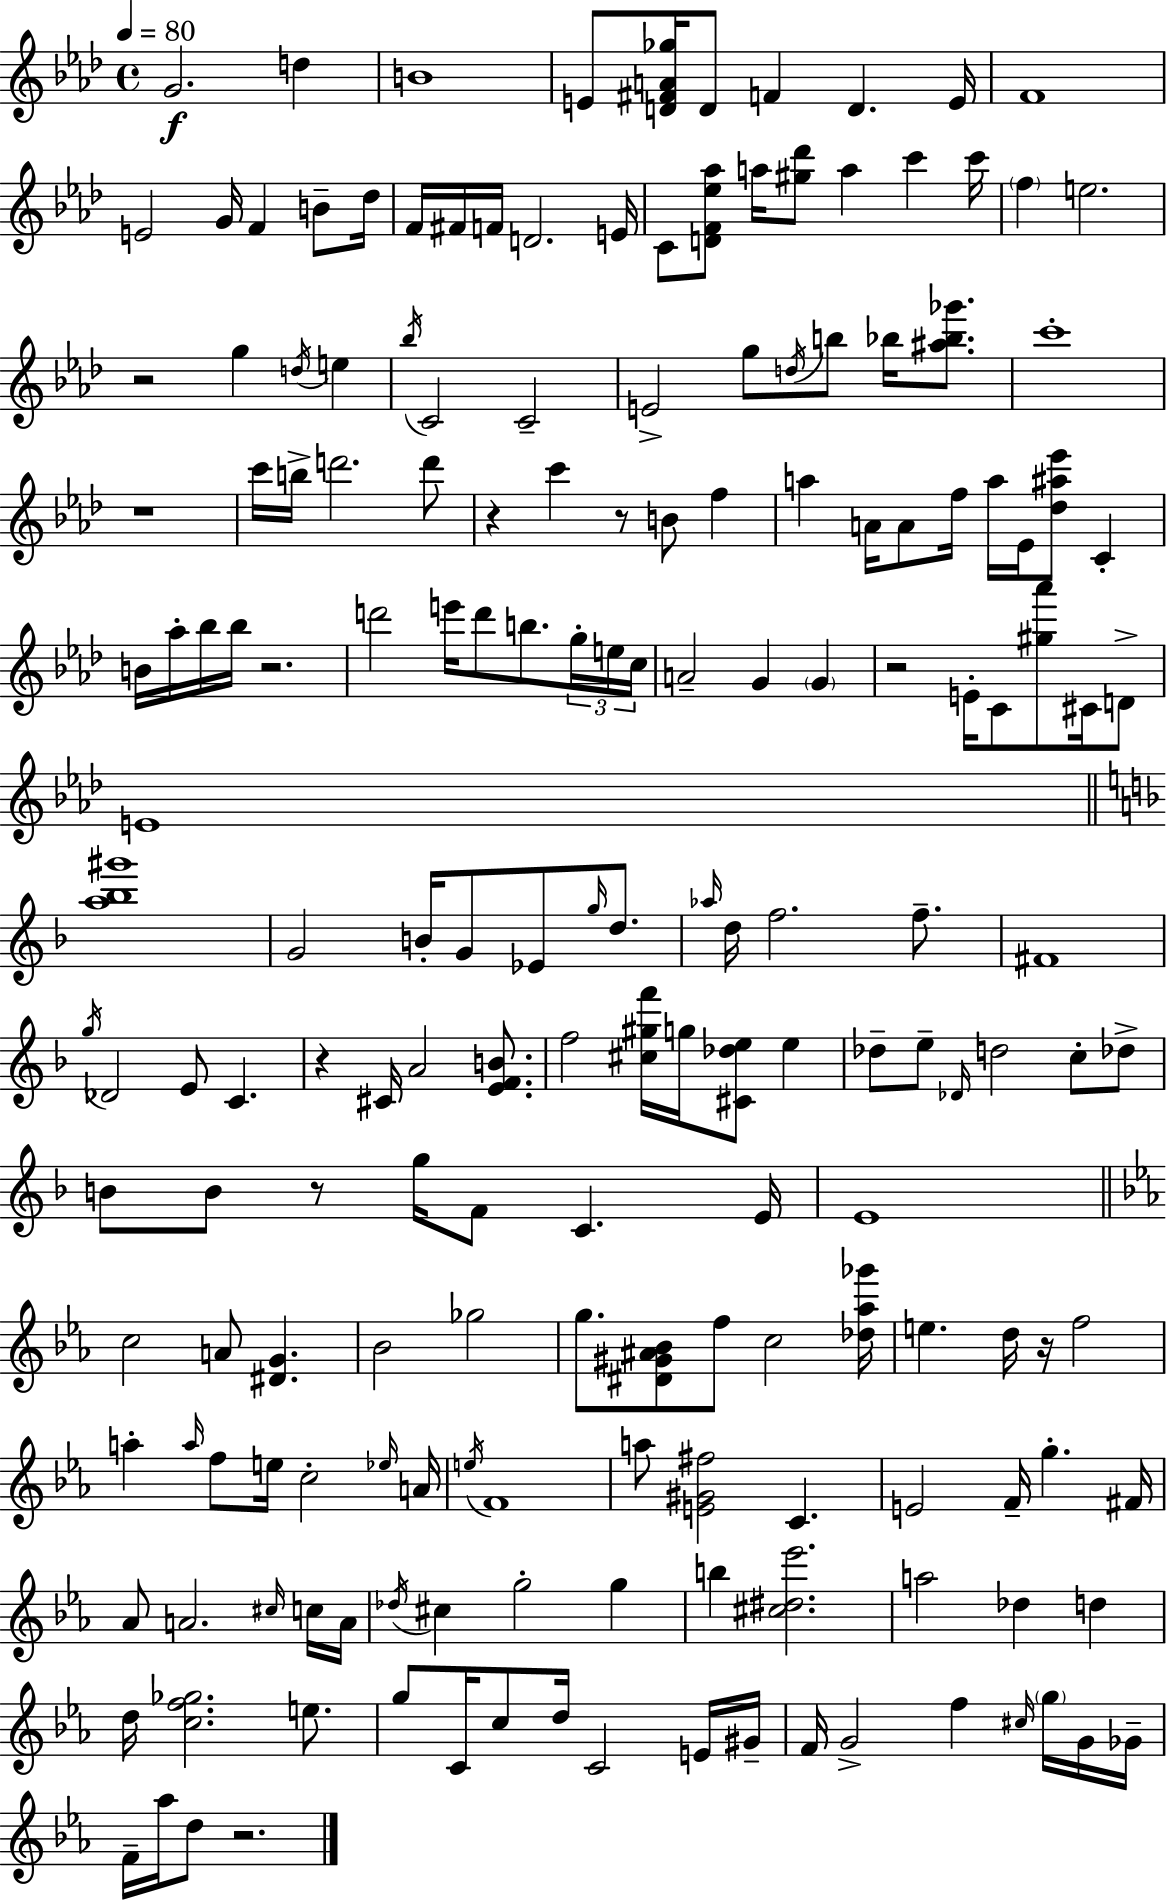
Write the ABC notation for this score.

X:1
T:
M:C
L:1/8
Q:1/4=80
K:Fm
!f!G6 =d2 | =B8 | =E [=D^F=A_g]/2 =D =F2 =D3 =E/2 | F8 |
=E4 G/2 F2 !tenuto!=B d/2 | F/2 ^F/2 =F/2 =D6 =E/2 | C [=DFea] =a/2 [^g_d'] =a2 c'2 c'/2 | f2 =e6 |
z4 g2 {/=d/2} =e2 | {/b/2} C4 !tenuto!C4 | !accent!=E4 g {/=d/2} =b _b/2 [^a_b_g']3/2 | .c'8 |
z8 | c'/2 !accent!=b/2 =d'6 =d' | z2 c'2 z =B f2 | =a2 =A/2 =A f/2 =a/2 E/2 [d^ae'] .C2 |
=B/2 .a/2 _b/2 _b/2 z6 | =d'4 =e'/2 =d' =b3/2 (3.g/2 =e/2 c/2 | !tenuto!=A4 G2 G2 | z4 .=E/2 C [^ga'] ^C/2 !accent!=D |
=E8 ||
K:F
[ab^g']8 | G4 .=B/2 G _E {g/2} d3/2 | {_a/2} d/2 f6 !tenuto!f3/2 | ^F8 |
{/g/2} _D4 E C3 | z2 ^C/2 A4 [EF=B]3/2 | f4 [^c^gf']/2 =g/2 [^C_de] e2 | !tenuto!_d !tenuto!e {_D/2} =d4 .c !accent!_d |
=B =B z g/2 F C3 E/2 | E8 ||
K:Eb
c4 =A [^DG]3 | B4 _g4 | g3/2 [^D^G^AB] f c4 [_d_a_g']/2 | =e3 d/2 z/2 f4 |
.=a2 {=a/2} f =e/2 .c4 {_e/2} =A/2 | {/=e/2} F8 | =a [=E^G^f]4 C3 | =E4 !tenuto!F/2 .g3 ^F/2 |
A =A6 {^c/2} =c/2 =A/2 | {/_d/2} ^c2 .g4 g2 | =b2 [^c^de']6 | =a4 _d2 =d2 |
d/2 [cf_g]6 =e3/2 | g C/2 c d/2 C4 =E/2 !tenuto!^G/2 | F/2 !accent!G4 f2 {^c/2} g/2 G/2 !tenuto!_G/2 | !tenuto!F/2 a/2 d z6 |]